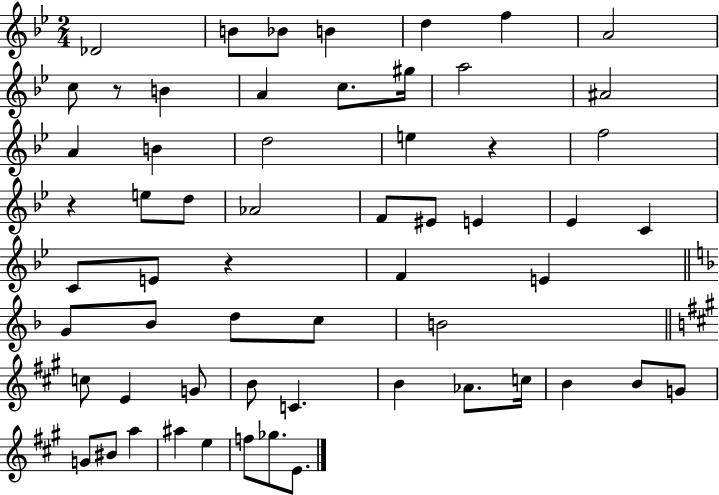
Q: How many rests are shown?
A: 4